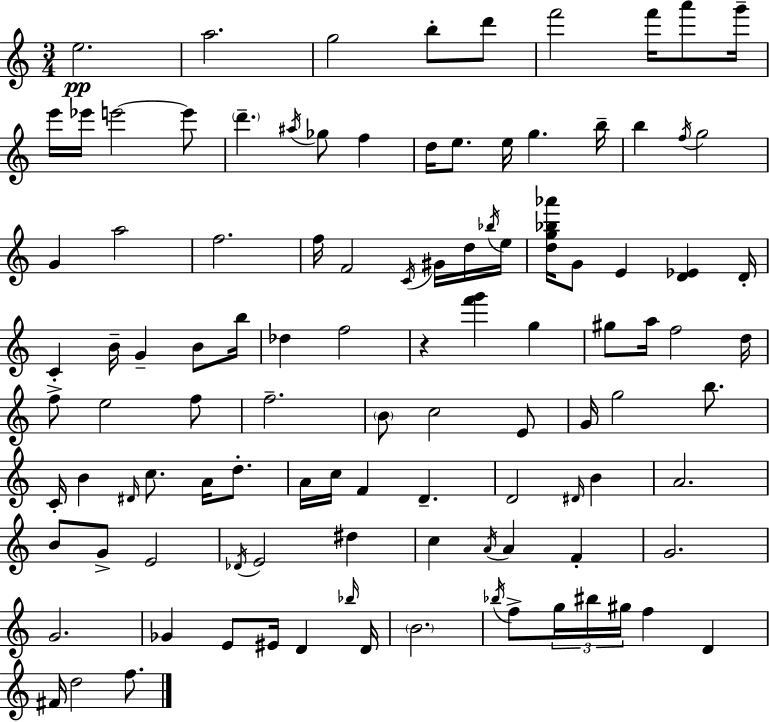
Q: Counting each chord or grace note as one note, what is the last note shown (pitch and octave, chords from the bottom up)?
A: F5